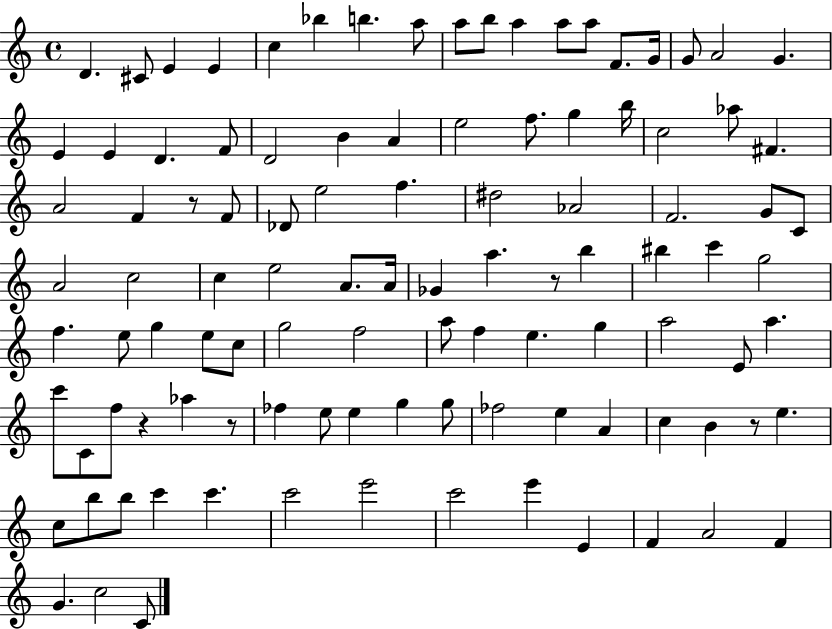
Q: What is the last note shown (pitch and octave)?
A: C4